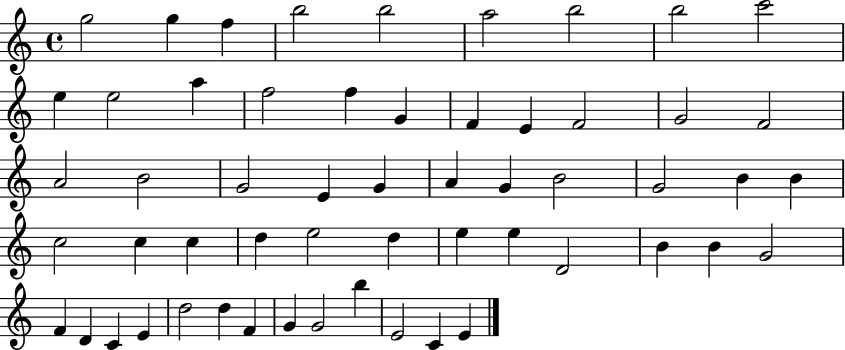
G5/h G5/q F5/q B5/h B5/h A5/h B5/h B5/h C6/h E5/q E5/h A5/q F5/h F5/q G4/q F4/q E4/q F4/h G4/h F4/h A4/h B4/h G4/h E4/q G4/q A4/q G4/q B4/h G4/h B4/q B4/q C5/h C5/q C5/q D5/q E5/h D5/q E5/q E5/q D4/h B4/q B4/q G4/h F4/q D4/q C4/q E4/q D5/h D5/q F4/q G4/q G4/h B5/q E4/h C4/q E4/q